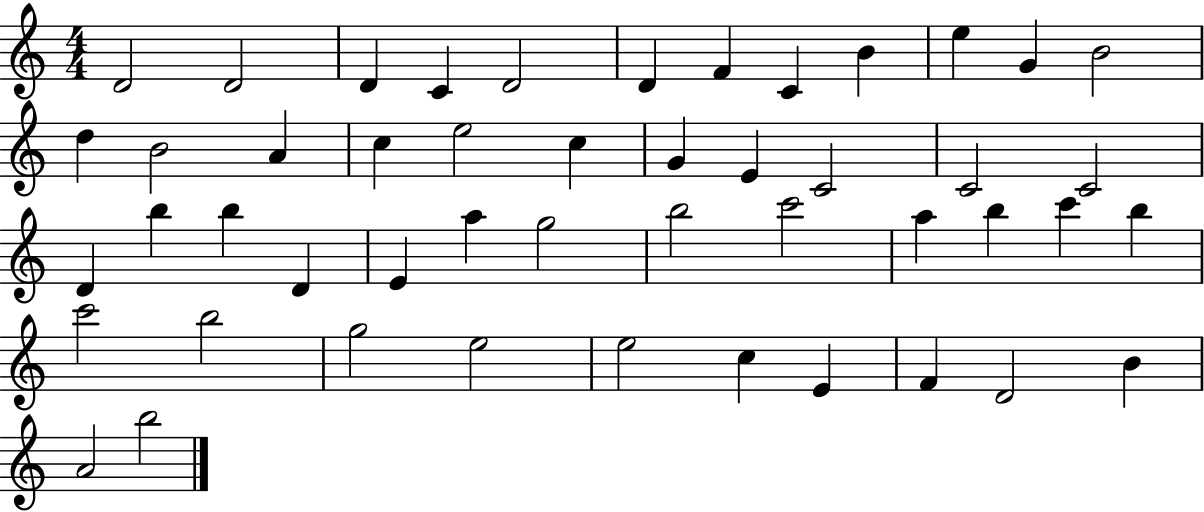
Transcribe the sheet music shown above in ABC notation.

X:1
T:
M:4/4
L:1/8
K:C
D4 D4 | D2 C2 D4 | D2 F2 C2 B2 | e2 G2 B4 |
d2 B4 A2 | c2 e4 c2 | G2 E2 C4 | C4 C4 |
D2 b2 b2 D2 | E2 a2 g4 | b4 c'4 | a2 b2 c'2 b2 |
c'4 b4 | g4 e4 | e4 c2 E2 | F2 D4 B2 |
A4 b4 |]